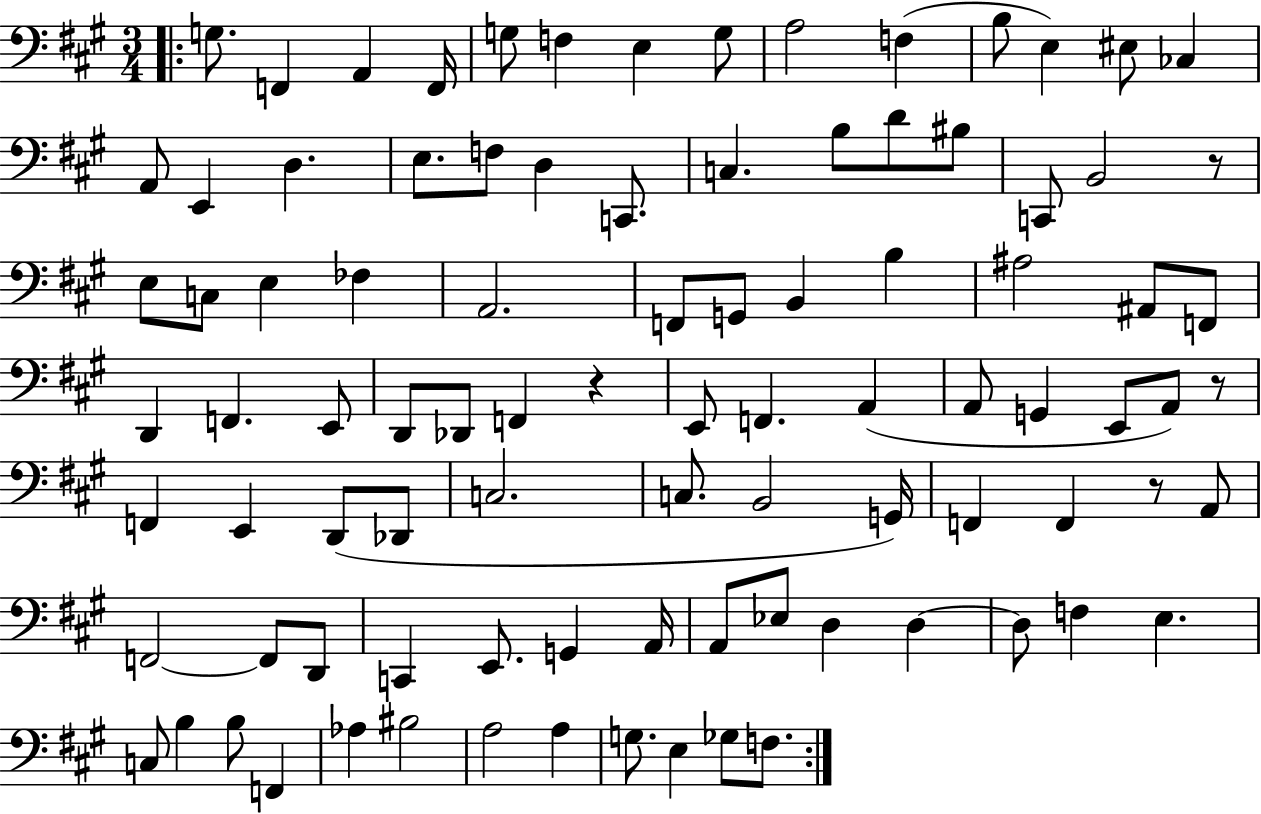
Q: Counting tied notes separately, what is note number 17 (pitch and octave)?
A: D3